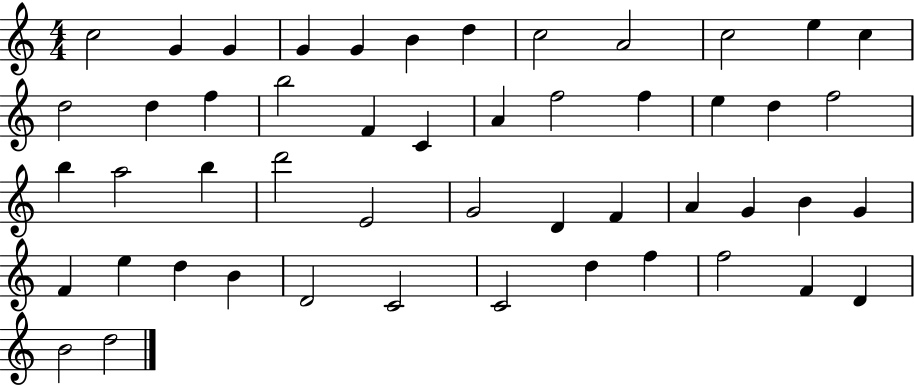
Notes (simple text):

C5/h G4/q G4/q G4/q G4/q B4/q D5/q C5/h A4/h C5/h E5/q C5/q D5/h D5/q F5/q B5/h F4/q C4/q A4/q F5/h F5/q E5/q D5/q F5/h B5/q A5/h B5/q D6/h E4/h G4/h D4/q F4/q A4/q G4/q B4/q G4/q F4/q E5/q D5/q B4/q D4/h C4/h C4/h D5/q F5/q F5/h F4/q D4/q B4/h D5/h